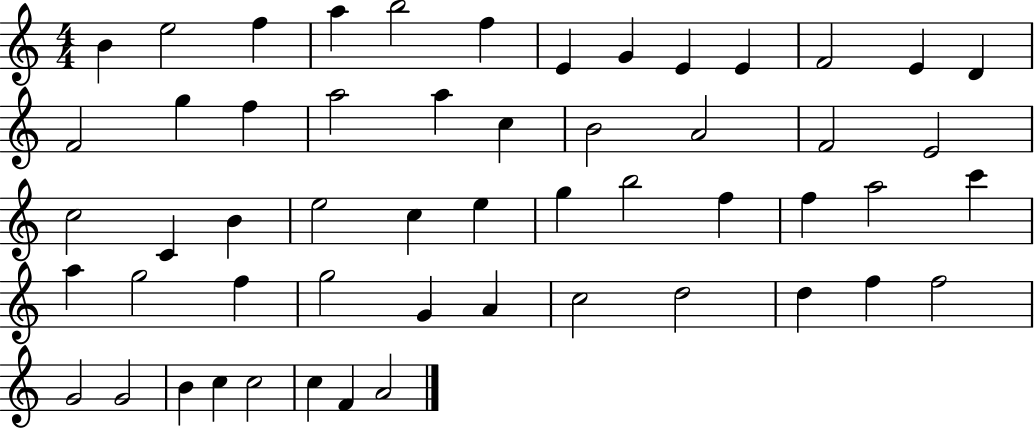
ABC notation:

X:1
T:
M:4/4
L:1/8
K:C
B2 e4 f2 | a2 b4 f2 | E2 G2 E2 E2 | F4 E2 D2 |
F4 g2 f2 | a4 a2 c2 | B4 A4 | F4 E4 |
c4 C2 B2 | e4 c2 e2 | g2 b4 f2 | f2 a4 c'2 |
a2 g4 f2 | g4 G2 A2 | c4 d4 | d2 f2 f4 |
G4 G4 | B2 c2 c4 | c2 F2 A4 |]